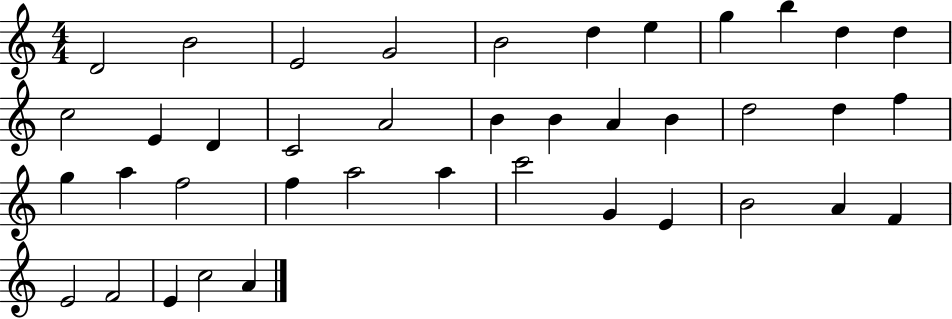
X:1
T:
M:4/4
L:1/8
K:C
D4 B4 | E4 G4 | B4 d2 e2 | g2 b2 d2 d2 |
c4 E2 D2 | C4 A4 | B2 B2 A2 B2 | d4 d2 f2 |
g2 a2 f4 | f2 a4 a2 | c'4 G2 E2 | B4 A2 F2 |
E4 F4 | E2 c4 A2 |]